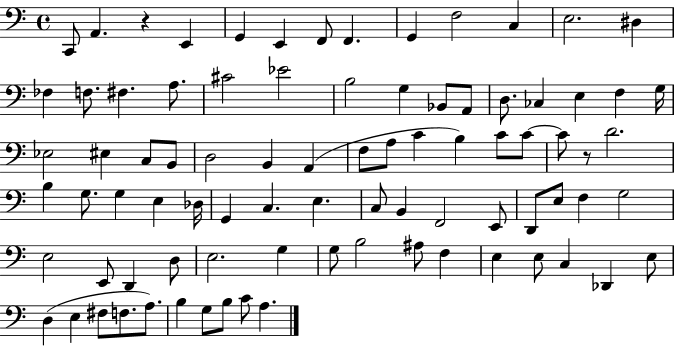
{
  \clef bass
  \time 4/4
  \defaultTimeSignature
  \key c \major
  c,8 a,4. r4 e,4 | g,4 e,4 f,8 f,4. | g,4 f2 c4 | e2. dis4 | \break fes4 f8. fis4. a8. | cis'2 ees'2 | b2 g4 bes,8 a,8 | d8. ces4 e4 f4 g16 | \break ees2 eis4 c8 b,8 | d2 b,4 a,4( | f8 a8 c'4 b4) c'8 c'8~ | c'8 r8 d'2. | \break b4 g8. g4 e4 des16 | g,4 c4. e4. | c8 b,4 f,2 e,8 | d,8 e8 f4 g2 | \break e2 e,8 d,4 d8 | e2. g4 | g8 b2 ais8 f4 | e4 e8 c4 des,4 e8 | \break d4( e4 fis8 f8. a8.) | b4 g8 b8 c'8 a4. | \bar "|."
}